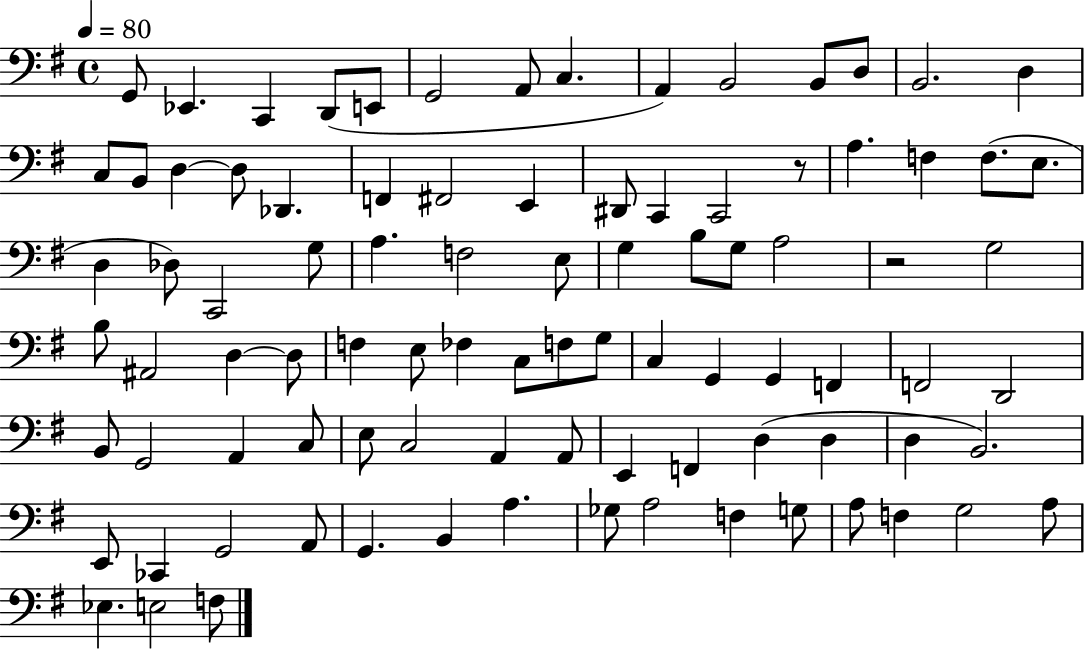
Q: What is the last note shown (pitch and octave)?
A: F3